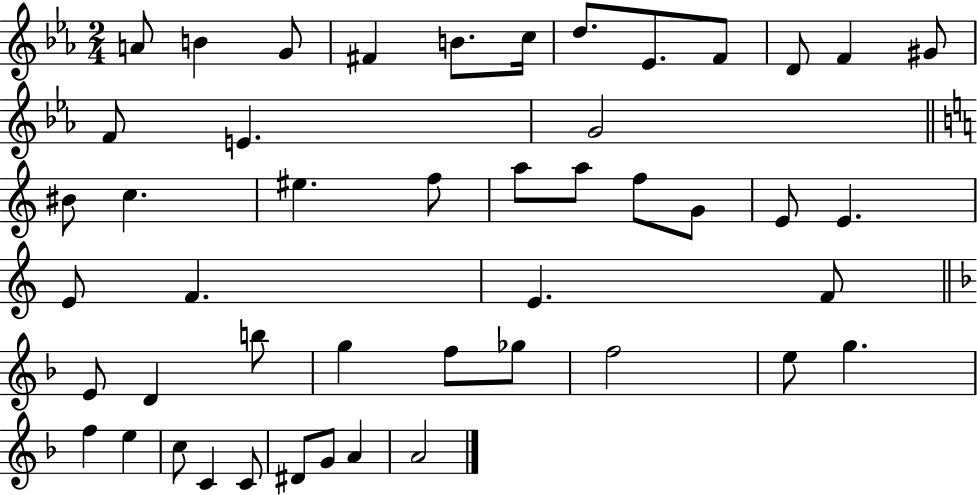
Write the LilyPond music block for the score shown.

{
  \clef treble
  \numericTimeSignature
  \time 2/4
  \key ees \major
  a'8 b'4 g'8 | fis'4 b'8. c''16 | d''8. ees'8. f'8 | d'8 f'4 gis'8 | \break f'8 e'4. | g'2 | \bar "||" \break \key c \major bis'8 c''4. | eis''4. f''8 | a''8 a''8 f''8 g'8 | e'8 e'4. | \break e'8 f'4. | e'4. f'8 | \bar "||" \break \key f \major e'8 d'4 b''8 | g''4 f''8 ges''8 | f''2 | e''8 g''4. | \break f''4 e''4 | c''8 c'4 c'8 | dis'8 g'8 a'4 | a'2 | \break \bar "|."
}